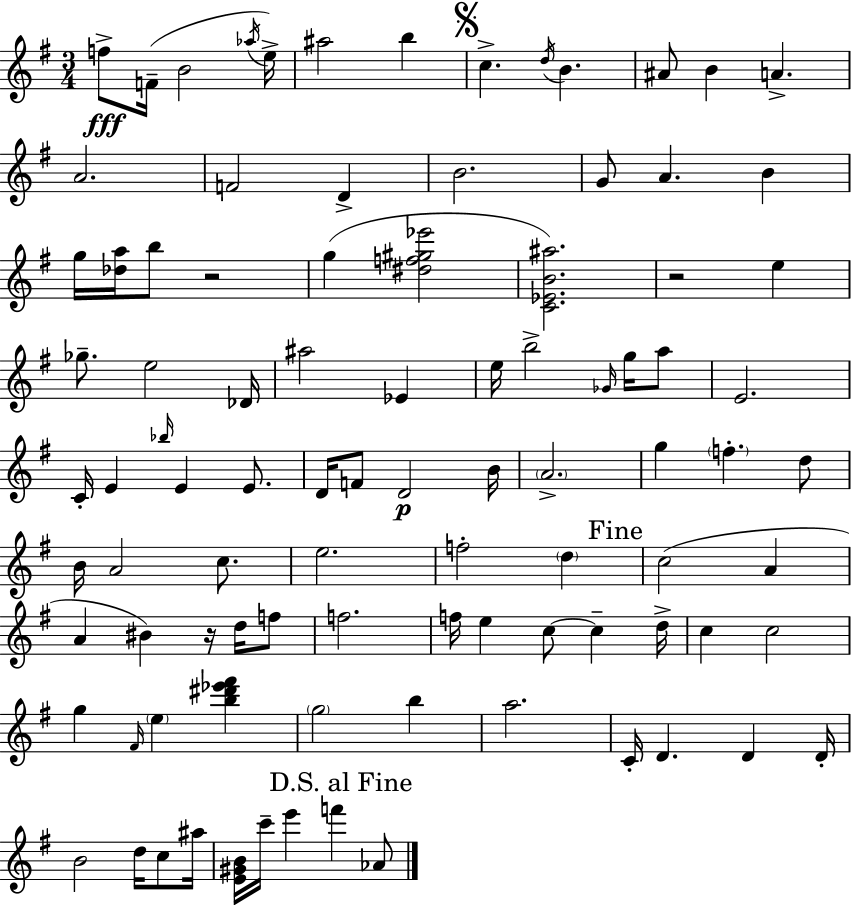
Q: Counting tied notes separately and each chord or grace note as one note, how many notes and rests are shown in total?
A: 94